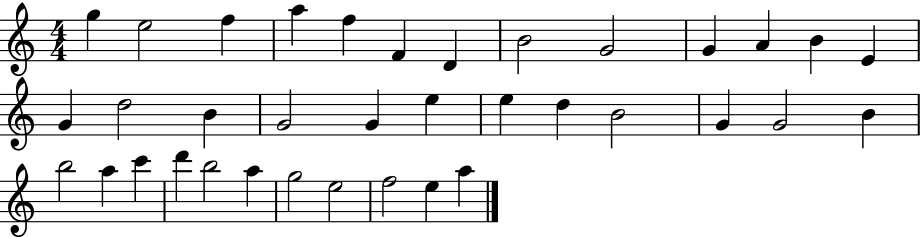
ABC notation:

X:1
T:
M:4/4
L:1/8
K:C
g2 e4 f2 | a2 f2 F2 D2 | B4 G4 | G2 A2 B2 E2 |
G2 d4 B2 | G4 G2 e2 | e2 d2 B4 | G2 G4 B2 |
b4 a2 c'2 | d'2 b4 a2 | g4 e4 | f4 e2 a2 |]